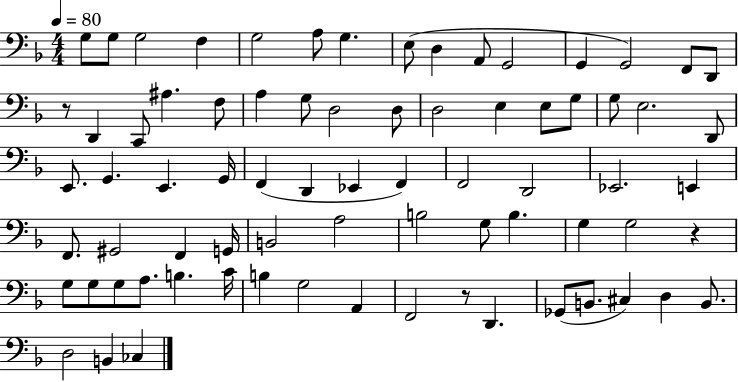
X:1
T:
M:4/4
L:1/8
Q:1/4=80
K:F clef=bass
G, G, G,4 F,2 | G,4 A, G,3 | (E, D,2 A,, G,,4 | G,,2 G,,4) F,, D,, |
z D,,2 C,, ^A,3 F, | A,2 G, D,4 D, | D,4 E,2 E, G, | G, E,6 D,, |
E,,3/2 G,,3 E,,3 G,,/2 | (F,,2 D,,2 _E,,2 F,,2) | F,,4 D,,4 | _E,,6 =E,,2 |
F,,3/2 ^G,,4 F,,2 =G,,/2 | =B,,4 A,4 | =B,4 G, =B,3 | G,2 G,4 z2 |
G, G, G, A,3/2 =B,3 C/2 | =B,2 G,4 A,,2 | F,,4 z D,,3 | (_G,, =B,,3/2 ^C,2) D,2 =B,,3/2 |
D,4 =B,,2 _C,2 |]